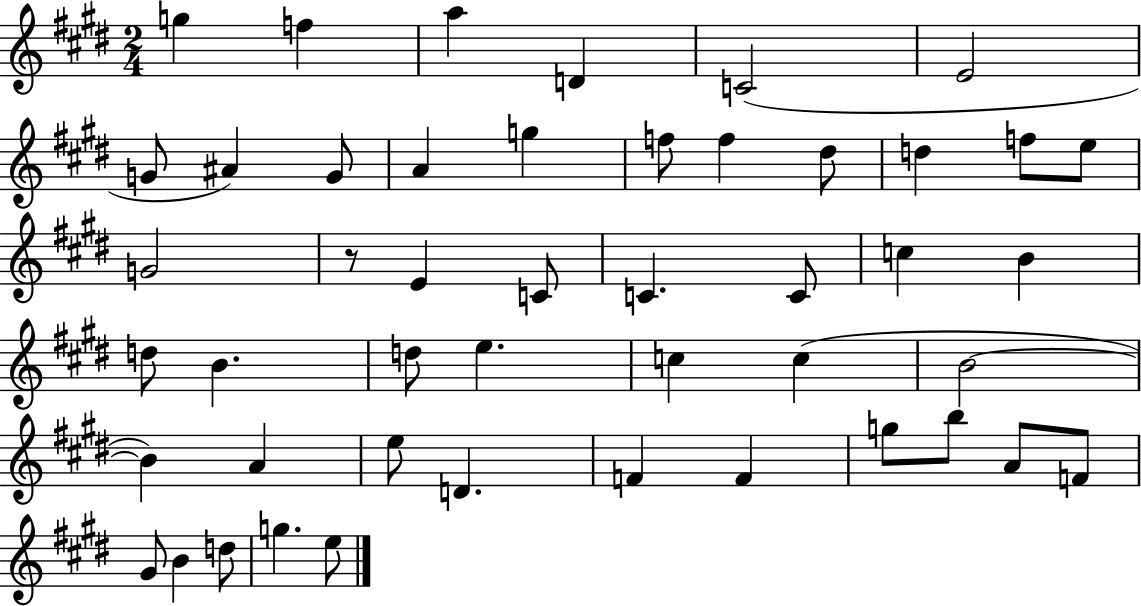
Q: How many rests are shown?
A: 1